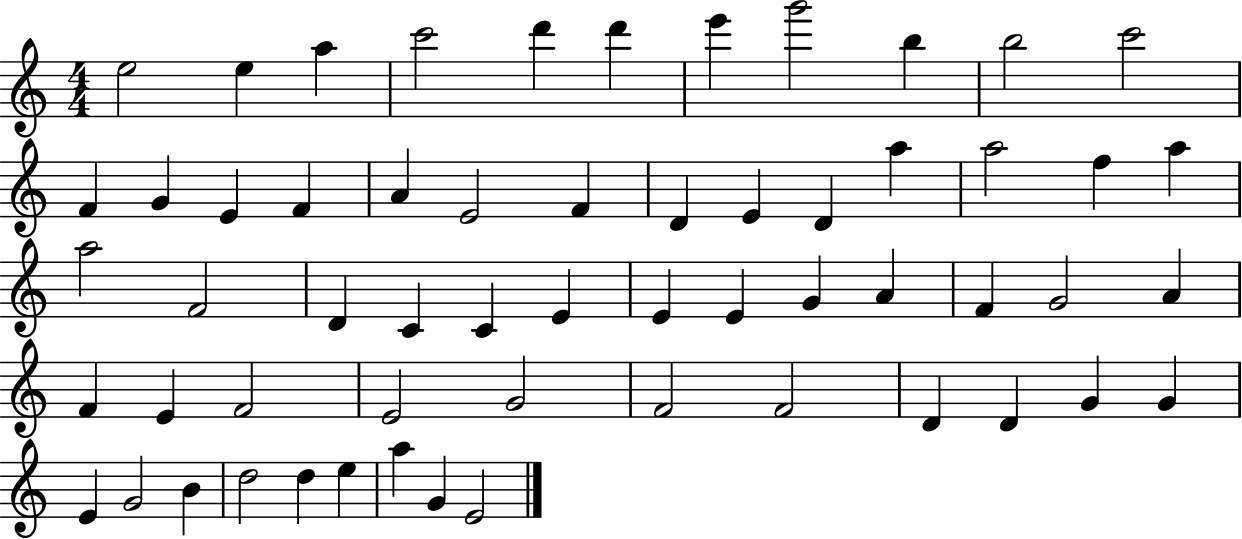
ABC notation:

X:1
T:
M:4/4
L:1/8
K:C
e4 e2 a2 | c'4 d'2 d'2 | e'2 g'4 b2 | b4 c'4 |
F2 G2 E2 F2 | A2 E4 F2 | D2 E2 D2 a2 | a4 f2 a2 |
a4 F4 | D2 C2 C2 E2 | E2 E2 G2 A2 | F2 G4 A2 |
F2 E2 F4 | E4 G4 | F4 F4 | D2 D2 G2 G2 |
E2 G4 B2 | d4 d2 e2 | a2 G2 E4 |]